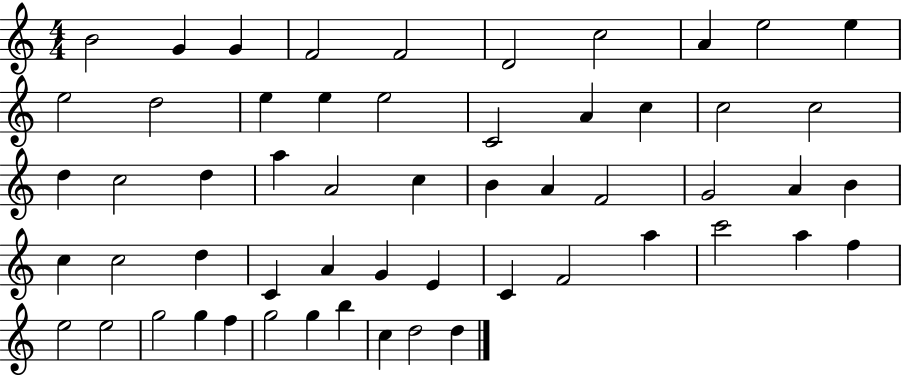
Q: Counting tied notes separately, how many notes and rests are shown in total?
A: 56